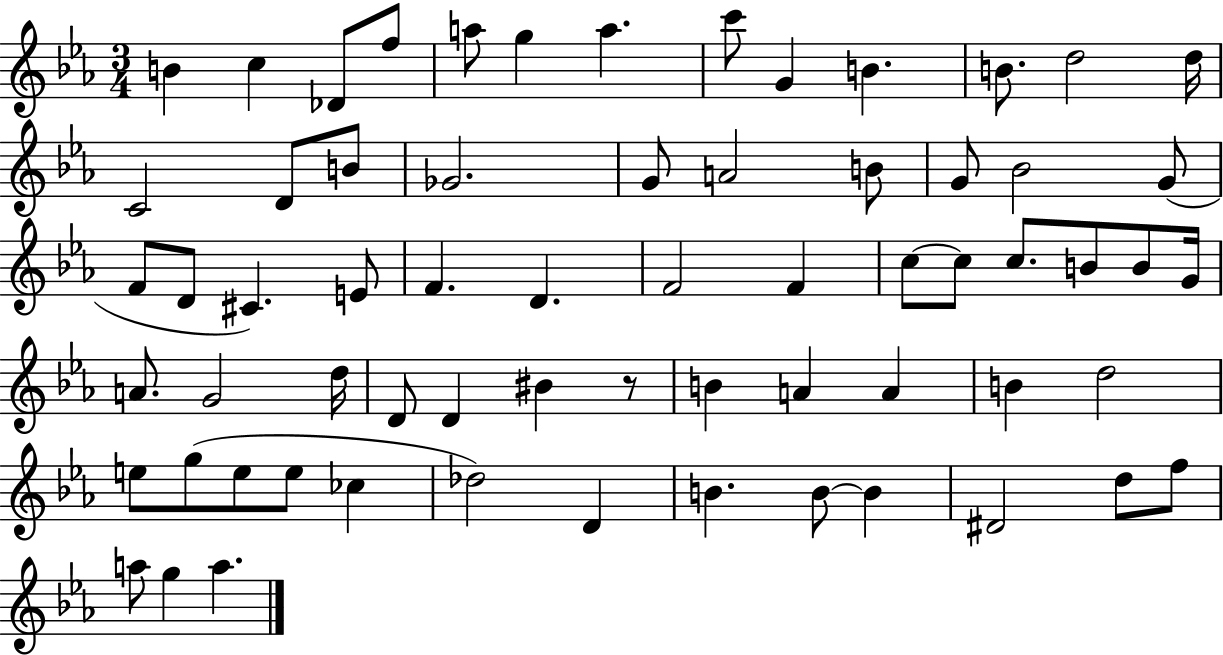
{
  \clef treble
  \numericTimeSignature
  \time 3/4
  \key ees \major
  b'4 c''4 des'8 f''8 | a''8 g''4 a''4. | c'''8 g'4 b'4. | b'8. d''2 d''16 | \break c'2 d'8 b'8 | ges'2. | g'8 a'2 b'8 | g'8 bes'2 g'8( | \break f'8 d'8 cis'4.) e'8 | f'4. d'4. | f'2 f'4 | c''8~ c''8 c''8. b'8 b'8 g'16 | \break a'8. g'2 d''16 | d'8 d'4 bis'4 r8 | b'4 a'4 a'4 | b'4 d''2 | \break e''8 g''8( e''8 e''8 ces''4 | des''2) d'4 | b'4. b'8~ b'4 | dis'2 d''8 f''8 | \break a''8 g''4 a''4. | \bar "|."
}